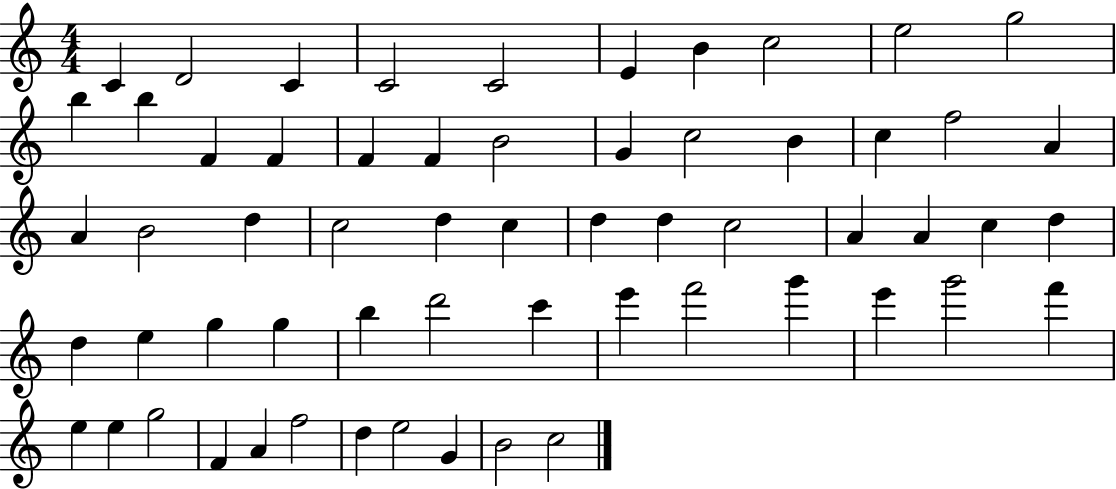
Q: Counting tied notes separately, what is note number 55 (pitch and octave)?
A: F5